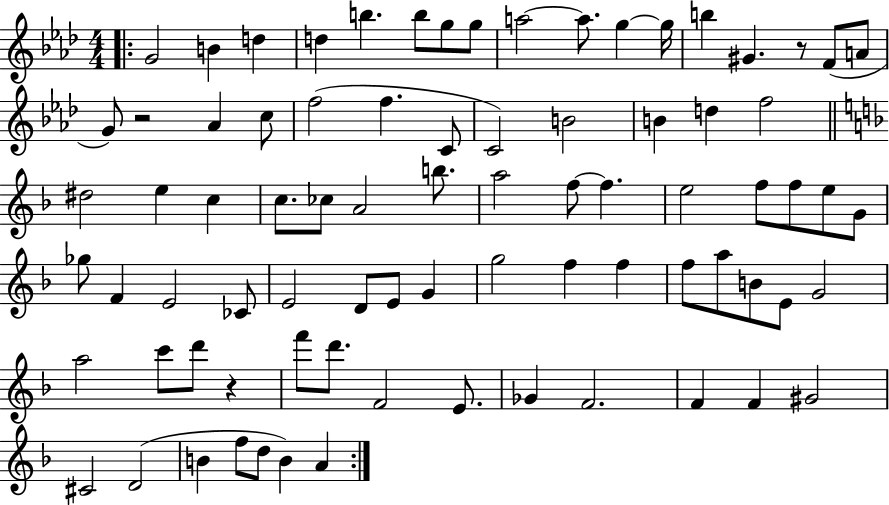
X:1
T:
M:4/4
L:1/8
K:Ab
|: G4 =B2 =d2 | =d2 =b3 =b g g | =a4- =a3/2 g2- g/2 | =b2 ^G3 z (F =A |
G) z4 A2 c | (f4 f3 C | C4) =B4 | =B2 =d2 f4 ||
K:F
^d4 e2 c2 | c3/2 _c A4 =b3/2 | a4 f- f3 | e4 f f e G |
_g F2 E4 _C | E4 D E G2 | g4 f2 f2 | f a =B E G4 |
a4 c' d' z2 | f' d'3/2 F4 E3/2 | _G2 F6 | F2 F2 ^G4 |
^C4 (D4 | =B2 f d =B2) A2 :|